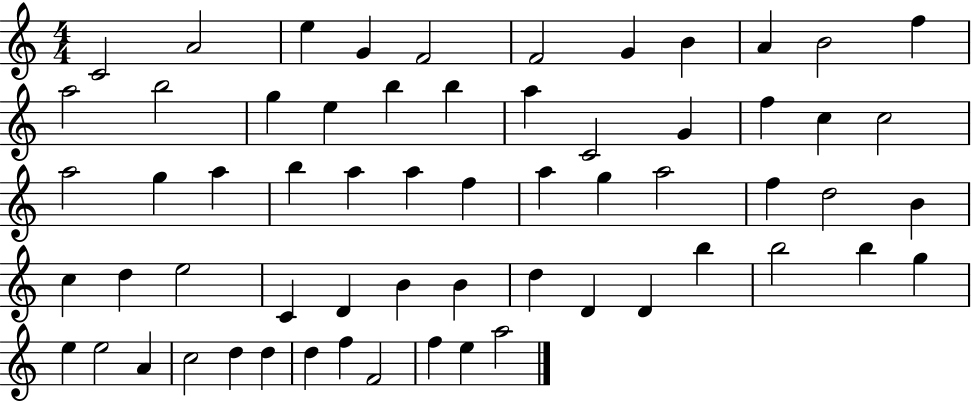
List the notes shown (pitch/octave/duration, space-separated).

C4/h A4/h E5/q G4/q F4/h F4/h G4/q B4/q A4/q B4/h F5/q A5/h B5/h G5/q E5/q B5/q B5/q A5/q C4/h G4/q F5/q C5/q C5/h A5/h G5/q A5/q B5/q A5/q A5/q F5/q A5/q G5/q A5/h F5/q D5/h B4/q C5/q D5/q E5/h C4/q D4/q B4/q B4/q D5/q D4/q D4/q B5/q B5/h B5/q G5/q E5/q E5/h A4/q C5/h D5/q D5/q D5/q F5/q F4/h F5/q E5/q A5/h